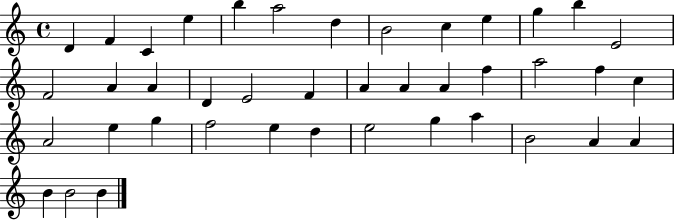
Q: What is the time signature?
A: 4/4